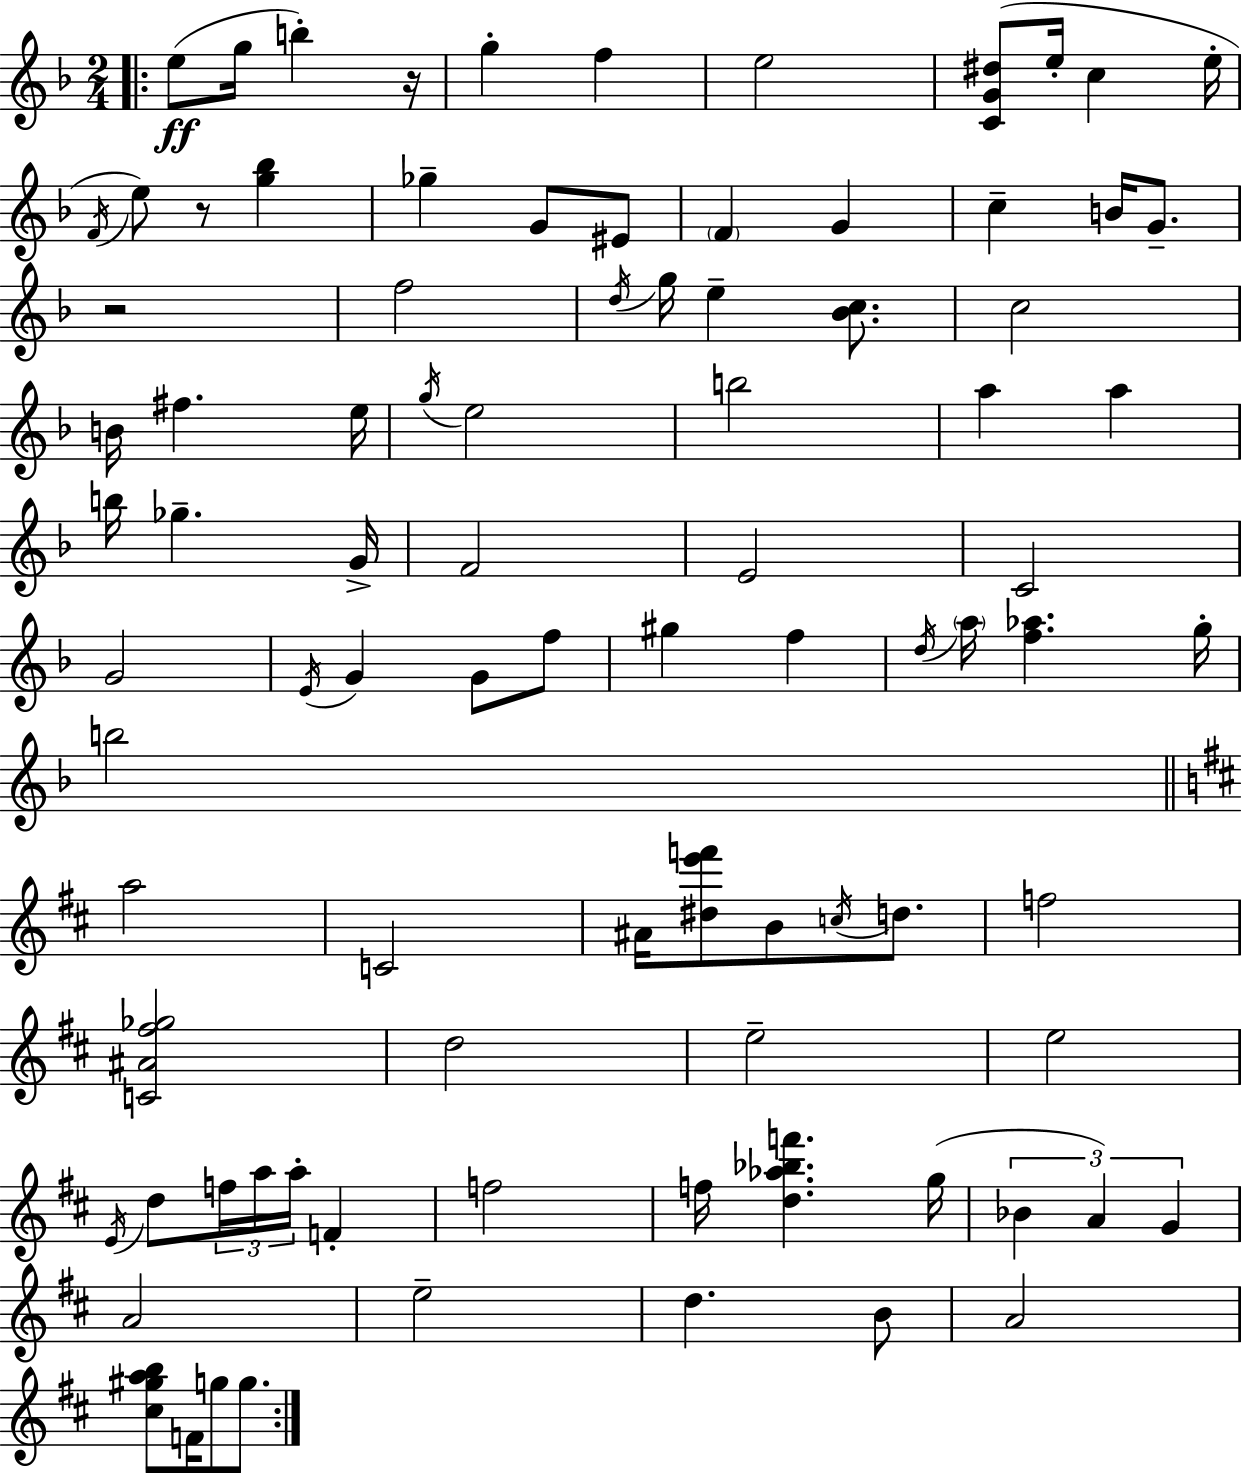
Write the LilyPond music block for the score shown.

{
  \clef treble
  \numericTimeSignature
  \time 2/4
  \key d \minor
  \repeat volta 2 { \bar ".|:" e''8(\ff g''16 b''4-.) r16 | g''4-. f''4 | e''2 | <c' g' dis''>8( e''16-. c''4 e''16-. | \break \acciaccatura { f'16 } e''8) r8 <g'' bes''>4 | ges''4-- g'8 eis'8 | \parenthesize f'4 g'4 | c''4-- b'16 g'8.-- | \break r2 | f''2 | \acciaccatura { d''16 } g''16 e''4-- <bes' c''>8. | c''2 | \break b'16 fis''4. e''16 | \acciaccatura { g''16 } e''2 | b''2 | a''4 a''4 | \break b''16 ges''4.-- g'16-> | f'2 | e'2 | c'2 | \break g'2 | \acciaccatura { e'16 } g'4 g'8 f''8 | gis''4 f''4 | \acciaccatura { d''16 } \parenthesize a''16 <f'' aes''>4. g''16-. | \break b''2 | \bar "||" \break \key d \major a''2 | c'2 | ais'16 <dis'' e''' f'''>8 b'8 \acciaccatura { c''16 } d''8. | f''2 | \break <c' ais' fis'' ges''>2 | d''2 | e''2-- | e''2 | \break \acciaccatura { e'16 } d''8 \tuplet 3/2 { f''16 a''16 a''16-. } f'4-. | f''2 | f''16 <d'' aes'' bes'' f'''>4. g''16( | \tuplet 3/2 { bes'4 a'4) g'4 } | \break a'2 | e''2-- | d''4. b'8 | a'2 | \break <cis'' gis'' a'' b''>8 f'16 g''8 g''8. | }
}